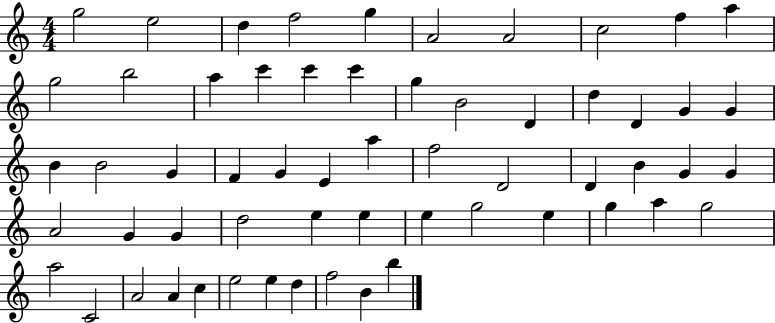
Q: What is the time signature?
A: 4/4